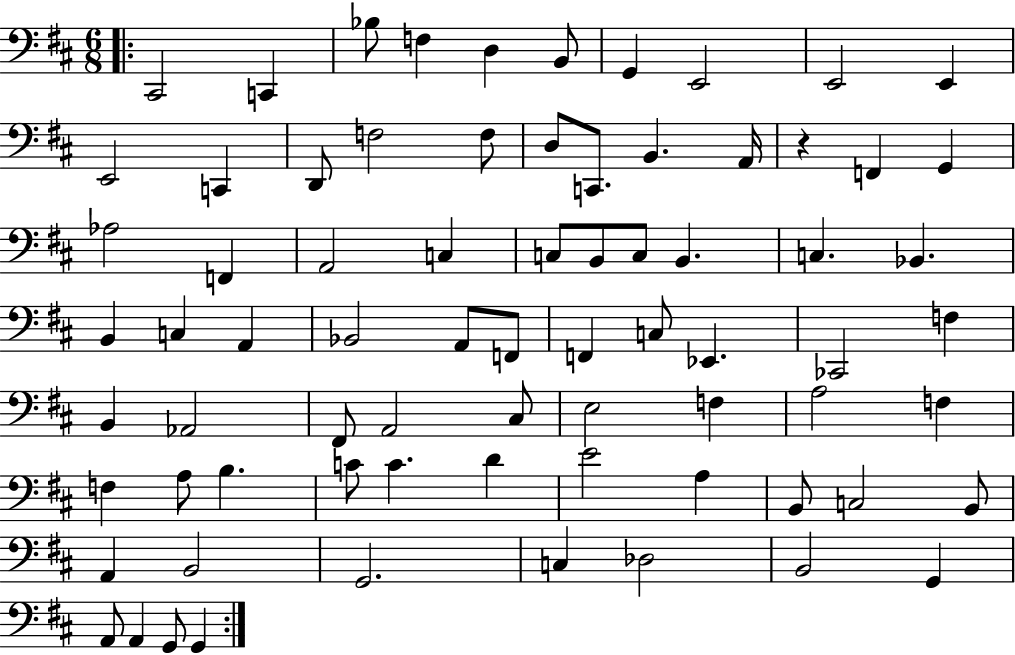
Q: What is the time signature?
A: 6/8